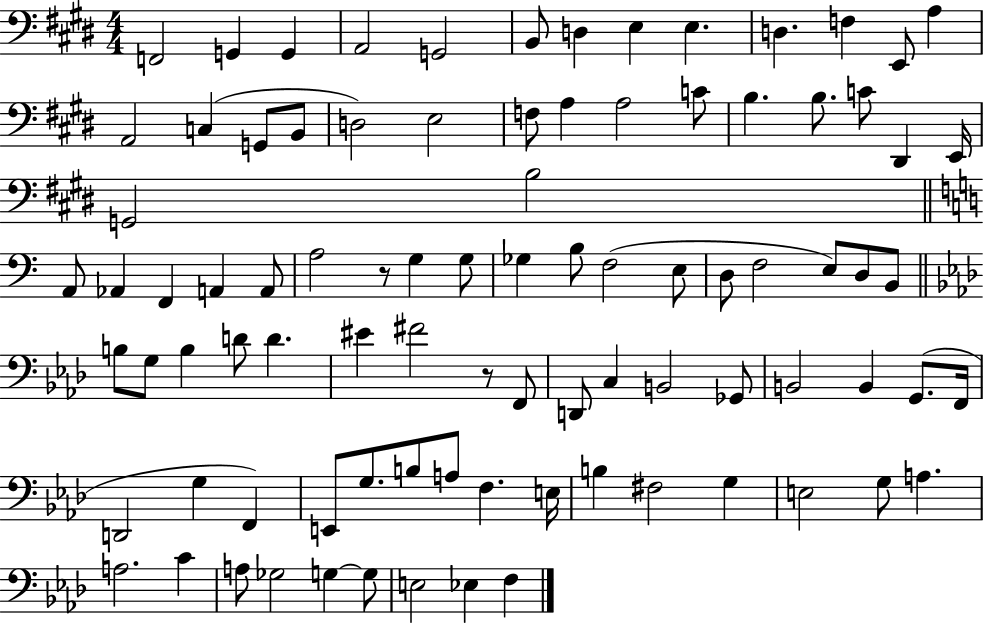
{
  \clef bass
  \numericTimeSignature
  \time 4/4
  \key e \major
  f,2 g,4 g,4 | a,2 g,2 | b,8 d4 e4 e4. | d4. f4 e,8 a4 | \break a,2 c4( g,8 b,8 | d2) e2 | f8 a4 a2 c'8 | b4. b8. c'8 dis,4 e,16 | \break g,2 b2 | \bar "||" \break \key c \major a,8 aes,4 f,4 a,4 a,8 | a2 r8 g4 g8 | ges4 b8 f2( e8 | d8 f2 e8) d8 b,8 | \break \bar "||" \break \key f \minor b8 g8 b4 d'8 d'4. | eis'4 fis'2 r8 f,8 | d,8 c4 b,2 ges,8 | b,2 b,4 g,8.( f,16 | \break d,2 g4 f,4) | e,8 g8. b8 a8 f4. e16 | b4 fis2 g4 | e2 g8 a4. | \break a2. c'4 | a8 ges2 g4~ g8 | e2 ees4 f4 | \bar "|."
}